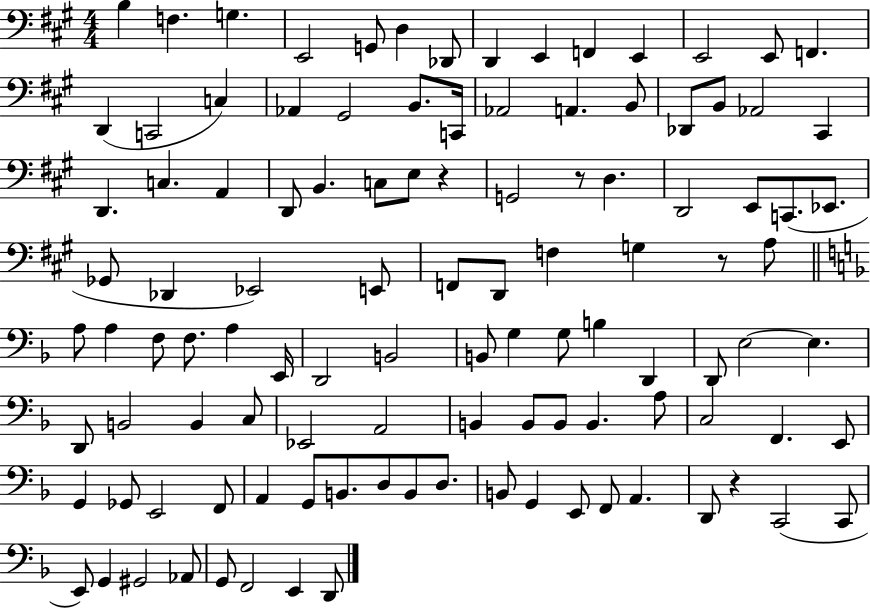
{
  \clef bass
  \numericTimeSignature
  \time 4/4
  \key a \major
  b4 f4. g4. | e,2 g,8 d4 des,8 | d,4 e,4 f,4 e,4 | e,2 e,8 f,4. | \break d,4( c,2 c4) | aes,4 gis,2 b,8. c,16 | aes,2 a,4. b,8 | des,8 b,8 aes,2 cis,4 | \break d,4. c4. a,4 | d,8 b,4. c8 e8 r4 | g,2 r8 d4. | d,2 e,8 c,8.( ees,8. | \break ges,8 des,4 ees,2) e,8 | f,8 d,8 f4 g4 r8 a8 | \bar "||" \break \key d \minor a8 a4 f8 f8. a4 e,16 | d,2 b,2 | b,8 g4 g8 b4 d,4 | d,8 e2~ e4. | \break d,8 b,2 b,4 c8 | ees,2 a,2 | b,4 b,8 b,8 b,4. a8 | c2 f,4. e,8 | \break g,4 ges,8 e,2 f,8 | a,4 g,8 b,8. d8 b,8 d8. | b,8 g,4 e,8 f,8 a,4. | d,8 r4 c,2( c,8 | \break e,8) g,4 gis,2 aes,8 | g,8 f,2 e,4 d,8 | \bar "|."
}